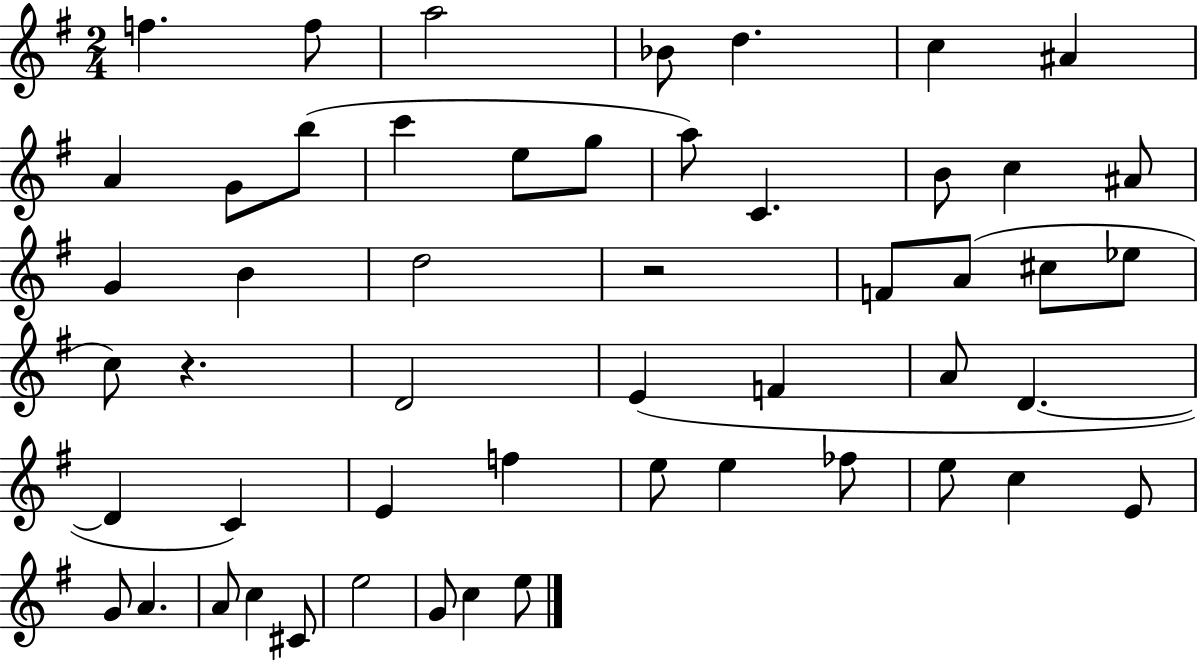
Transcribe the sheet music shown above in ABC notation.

X:1
T:
M:2/4
L:1/8
K:G
=f3 =f | a4 | _B d3 | c2 ^A2 |
A2 G (b | c'2 e g | a) C3 | B c2 ^A |
G2 B2 | d4 | z4 | =F (A ^c _e |
c) z3 | D4 | (E2 =F2 | A D3- |
D2 C2) | E2 =f2 | e e2 _f | e c2 E |
G A3 | A c2 ^C | e4 | G c2 e |]